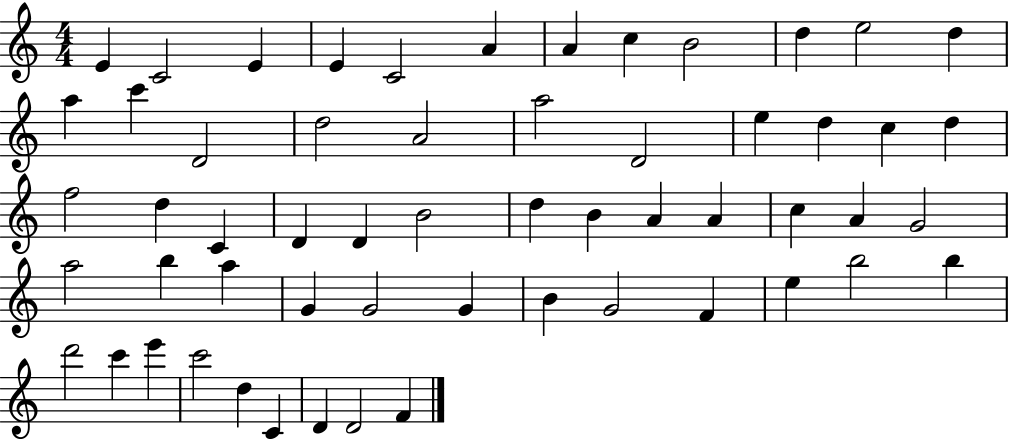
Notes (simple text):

E4/q C4/h E4/q E4/q C4/h A4/q A4/q C5/q B4/h D5/q E5/h D5/q A5/q C6/q D4/h D5/h A4/h A5/h D4/h E5/q D5/q C5/q D5/q F5/h D5/q C4/q D4/q D4/q B4/h D5/q B4/q A4/q A4/q C5/q A4/q G4/h A5/h B5/q A5/q G4/q G4/h G4/q B4/q G4/h F4/q E5/q B5/h B5/q D6/h C6/q E6/q C6/h D5/q C4/q D4/q D4/h F4/q